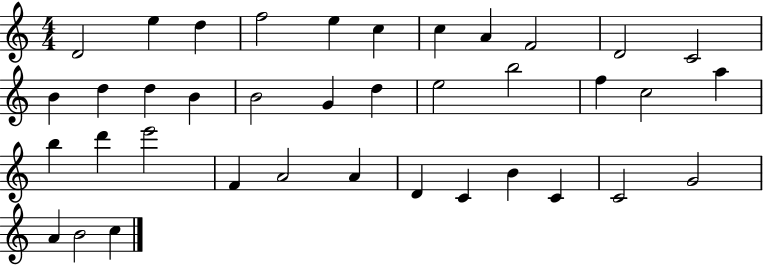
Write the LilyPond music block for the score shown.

{
  \clef treble
  \numericTimeSignature
  \time 4/4
  \key c \major
  d'2 e''4 d''4 | f''2 e''4 c''4 | c''4 a'4 f'2 | d'2 c'2 | \break b'4 d''4 d''4 b'4 | b'2 g'4 d''4 | e''2 b''2 | f''4 c''2 a''4 | \break b''4 d'''4 e'''2 | f'4 a'2 a'4 | d'4 c'4 b'4 c'4 | c'2 g'2 | \break a'4 b'2 c''4 | \bar "|."
}